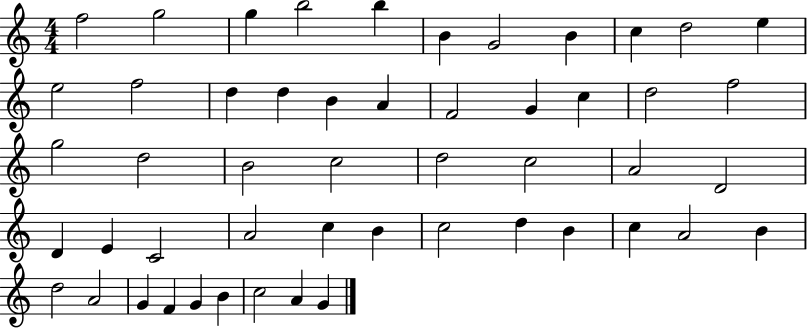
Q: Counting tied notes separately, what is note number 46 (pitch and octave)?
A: F4